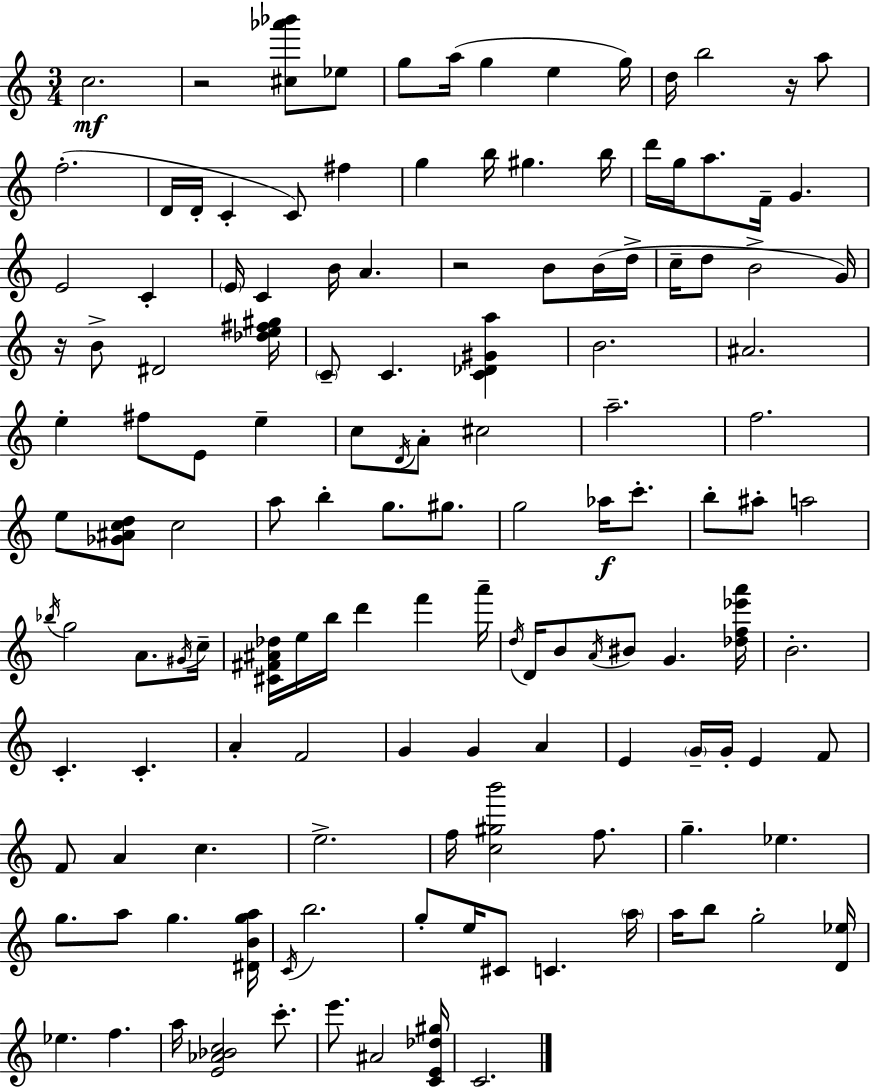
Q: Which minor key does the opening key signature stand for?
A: A minor